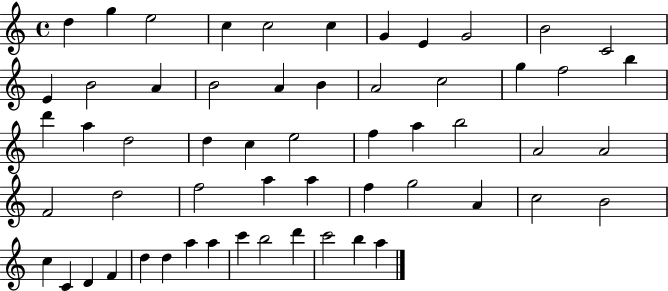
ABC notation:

X:1
T:
M:C
L:1/8
K:C
d2 g2 e4 | c2 c4 c2 | G2 E2 G4 | B4 C4 |
E2 B4 A2 | B4 A2 B2 | A4 c4 | g2 f4 b2 |
d'2 a2 d4 | d2 c2 e4 | f2 a2 b4 | A4 A4 |
F4 d4 | f4 a2 a2 | f2 g4 A2 | c4 B4 |
c2 C2 D2 F2 | d2 d2 a2 a2 | c'2 b4 d'2 | c'4 b2 a2 |]